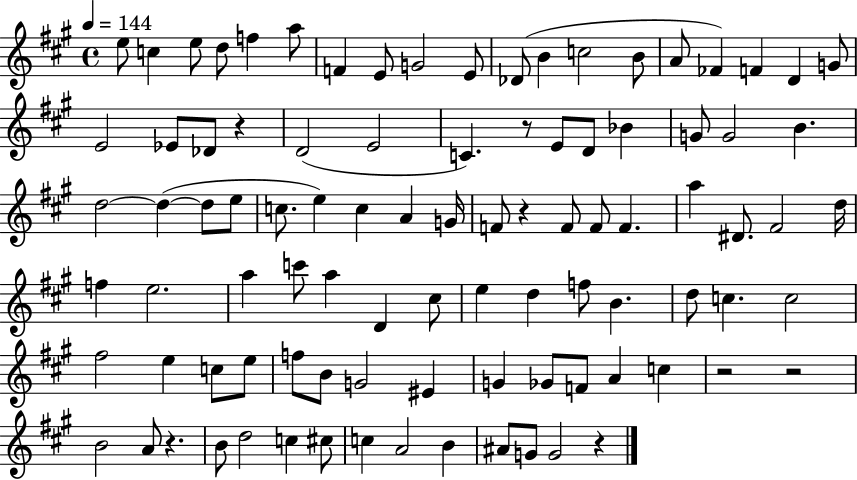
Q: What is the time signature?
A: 4/4